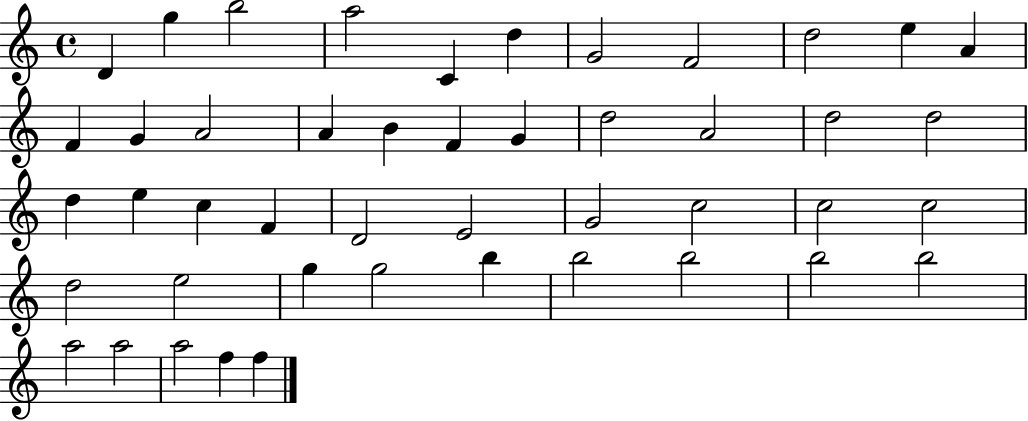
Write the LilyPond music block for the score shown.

{
  \clef treble
  \time 4/4
  \defaultTimeSignature
  \key c \major
  d'4 g''4 b''2 | a''2 c'4 d''4 | g'2 f'2 | d''2 e''4 a'4 | \break f'4 g'4 a'2 | a'4 b'4 f'4 g'4 | d''2 a'2 | d''2 d''2 | \break d''4 e''4 c''4 f'4 | d'2 e'2 | g'2 c''2 | c''2 c''2 | \break d''2 e''2 | g''4 g''2 b''4 | b''2 b''2 | b''2 b''2 | \break a''2 a''2 | a''2 f''4 f''4 | \bar "|."
}